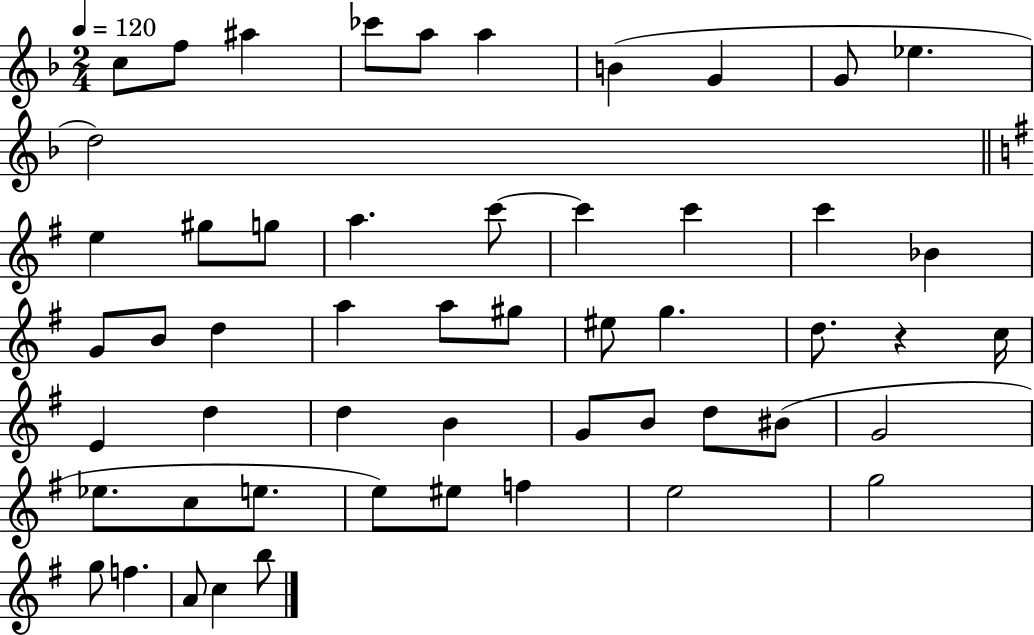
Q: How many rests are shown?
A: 1